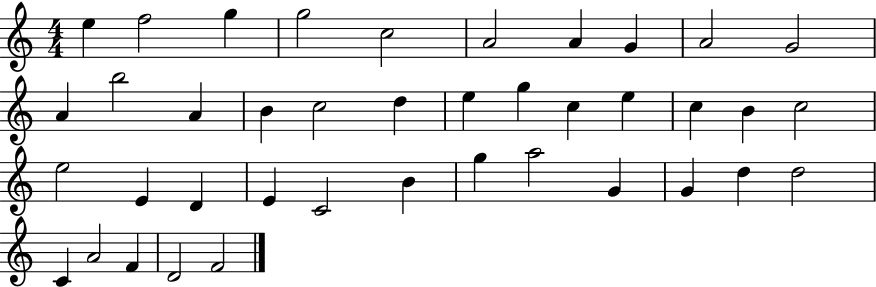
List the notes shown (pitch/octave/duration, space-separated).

E5/q F5/h G5/q G5/h C5/h A4/h A4/q G4/q A4/h G4/h A4/q B5/h A4/q B4/q C5/h D5/q E5/q G5/q C5/q E5/q C5/q B4/q C5/h E5/h E4/q D4/q E4/q C4/h B4/q G5/q A5/h G4/q G4/q D5/q D5/h C4/q A4/h F4/q D4/h F4/h